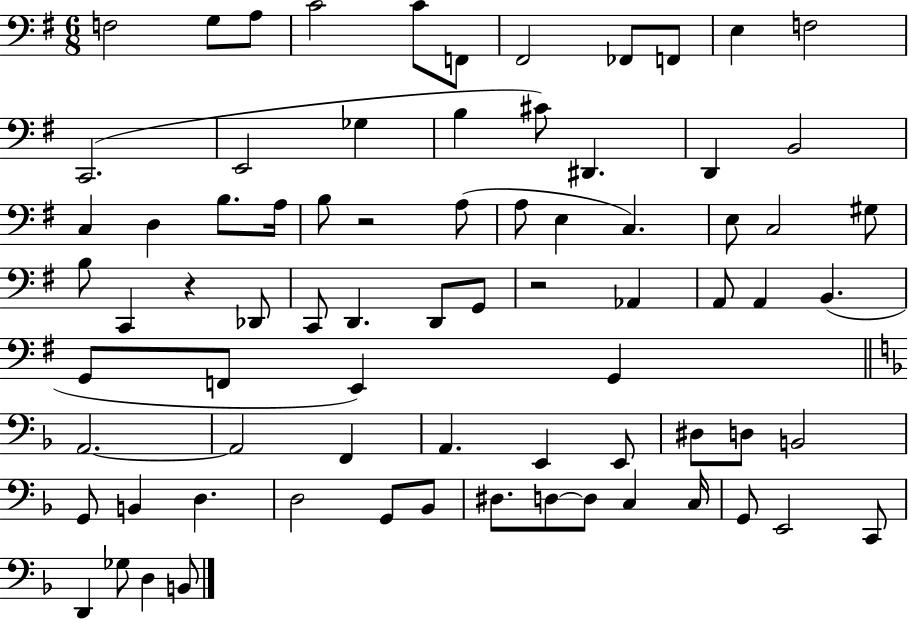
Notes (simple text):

F3/h G3/e A3/e C4/h C4/e F2/e F#2/h Fb2/e F2/e E3/q F3/h C2/h. E2/h Gb3/q B3/q C#4/e D#2/q. D2/q B2/h C3/q D3/q B3/e. A3/s B3/e R/h A3/e A3/e E3/q C3/q. E3/e C3/h G#3/e B3/e C2/q R/q Db2/e C2/e D2/q. D2/e G2/e R/h Ab2/q A2/e A2/q B2/q. G2/e F2/e E2/q G2/q A2/h. A2/h F2/q A2/q. E2/q E2/e D#3/e D3/e B2/h G2/e B2/q D3/q. D3/h G2/e Bb2/e D#3/e. D3/e D3/e C3/q C3/s G2/e E2/h C2/e D2/q Gb3/e D3/q B2/e